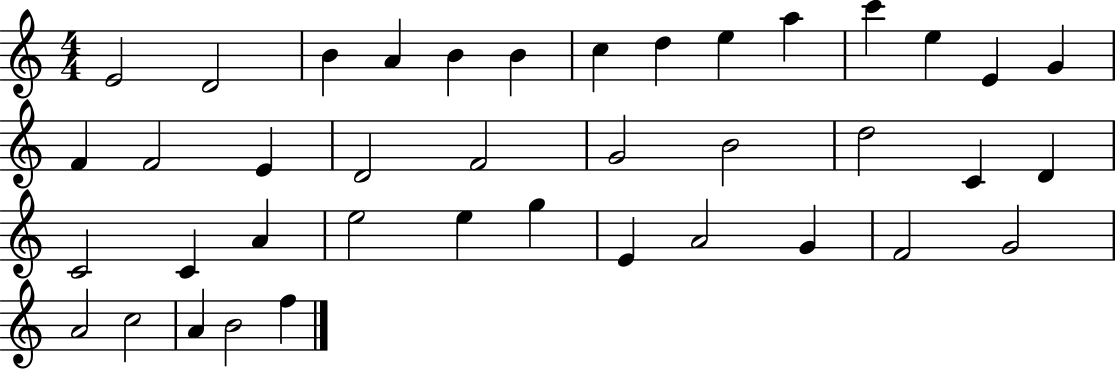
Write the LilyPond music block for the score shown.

{
  \clef treble
  \numericTimeSignature
  \time 4/4
  \key c \major
  e'2 d'2 | b'4 a'4 b'4 b'4 | c''4 d''4 e''4 a''4 | c'''4 e''4 e'4 g'4 | \break f'4 f'2 e'4 | d'2 f'2 | g'2 b'2 | d''2 c'4 d'4 | \break c'2 c'4 a'4 | e''2 e''4 g''4 | e'4 a'2 g'4 | f'2 g'2 | \break a'2 c''2 | a'4 b'2 f''4 | \bar "|."
}